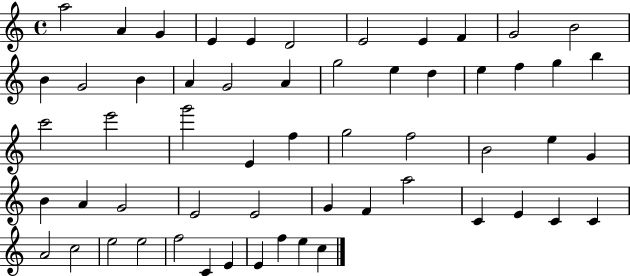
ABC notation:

X:1
T:
M:C
L:1/8
K:C
a4 A2 G2 | E2 E2 D4 | E4 E2 F2 | G4 B4 |
B2 G4 B2 | A2 G4 A2 | g4 e2 d2 | e2 f2 g2 b2 |
c'4 e'4 | g'4 E2 f2 | g4 f4 | B4 e2 G2 |
B2 A2 G4 | E4 E4 | G2 F2 a4 | C2 E2 C2 C2 |
A4 c4 | e4 e4 | f4 C2 E2 | E2 f2 e2 c2 |]